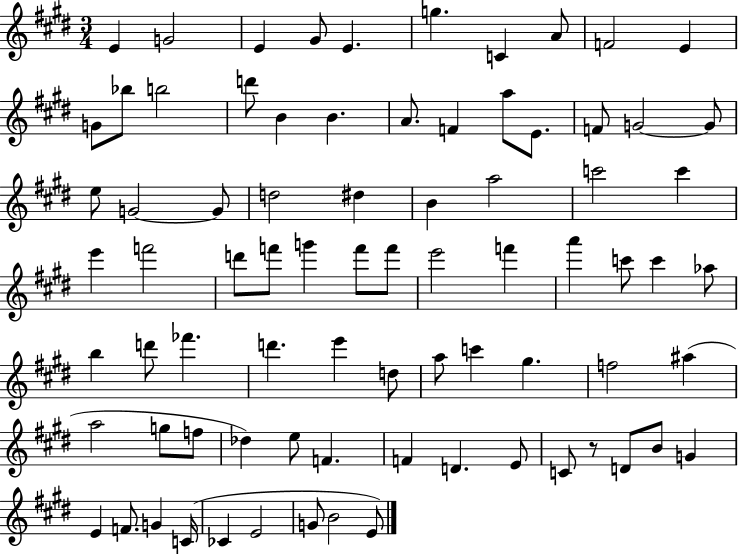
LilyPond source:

{
  \clef treble
  \numericTimeSignature
  \time 3/4
  \key e \major
  e'4 g'2 | e'4 gis'8 e'4. | g''4. c'4 a'8 | f'2 e'4 | \break g'8 bes''8 b''2 | d'''8 b'4 b'4. | a'8. f'4 a''8 e'8. | f'8 g'2~ g'8 | \break e''8 g'2~ g'8 | d''2 dis''4 | b'4 a''2 | c'''2 c'''4 | \break e'''4 f'''2 | d'''8 f'''8 g'''4 f'''8 f'''8 | e'''2 f'''4 | a'''4 c'''8 c'''4 aes''8 | \break b''4 d'''8 fes'''4. | d'''4. e'''4 d''8 | a''8 c'''4 gis''4. | f''2 ais''4( | \break a''2 g''8 f''8 | des''4) e''8 f'4. | f'4 d'4. e'8 | c'8 r8 d'8 b'8 g'4 | \break e'4 f'8. g'4 c'16( | ces'4 e'2 | g'8 b'2 e'8) | \bar "|."
}